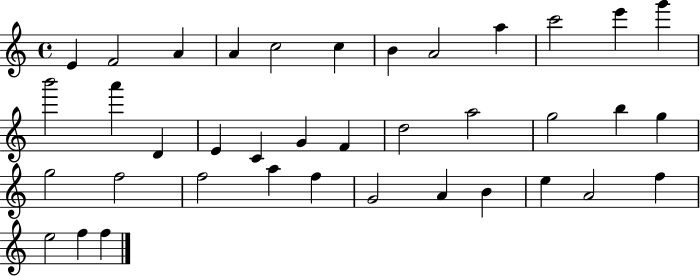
E4/q F4/h A4/q A4/q C5/h C5/q B4/q A4/h A5/q C6/h E6/q G6/q B6/h A6/q D4/q E4/q C4/q G4/q F4/q D5/h A5/h G5/h B5/q G5/q G5/h F5/h F5/h A5/q F5/q G4/h A4/q B4/q E5/q A4/h F5/q E5/h F5/q F5/q